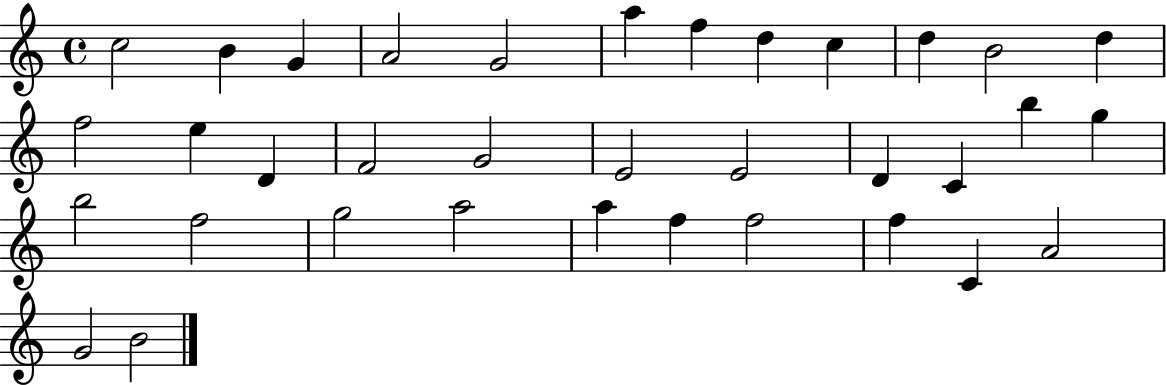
C5/h B4/q G4/q A4/h G4/h A5/q F5/q D5/q C5/q D5/q B4/h D5/q F5/h E5/q D4/q F4/h G4/h E4/h E4/h D4/q C4/q B5/q G5/q B5/h F5/h G5/h A5/h A5/q F5/q F5/h F5/q C4/q A4/h G4/h B4/h